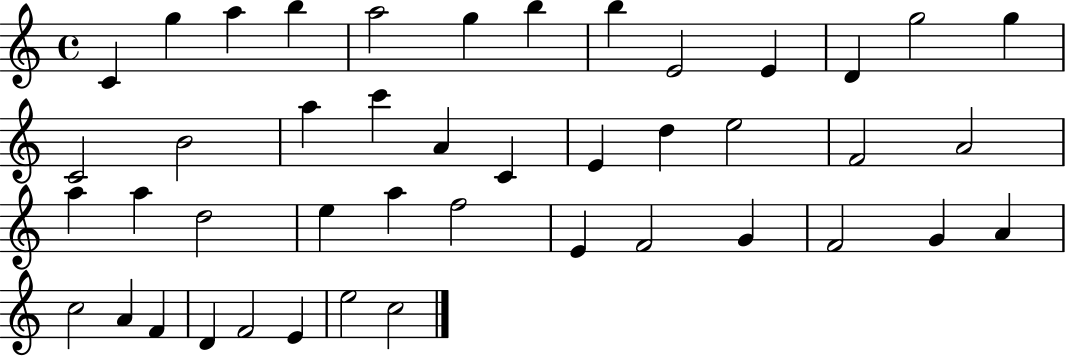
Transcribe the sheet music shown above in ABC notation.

X:1
T:
M:C
L:1/8
K:C
C2 g2 a2 b2 | a4 g2 b2 | b2 E4 E2 | D2 g4 g2 |
C4 B4 | a2 c'2 A2 C2 | E2 d2 e4 | F4 A4 |
a2 a2 d4 | e2 a2 f4 | E2 F4 G2 | F4 G2 A2 |
c4 A2 F2 | D2 F4 E2 | e4 c4 |]